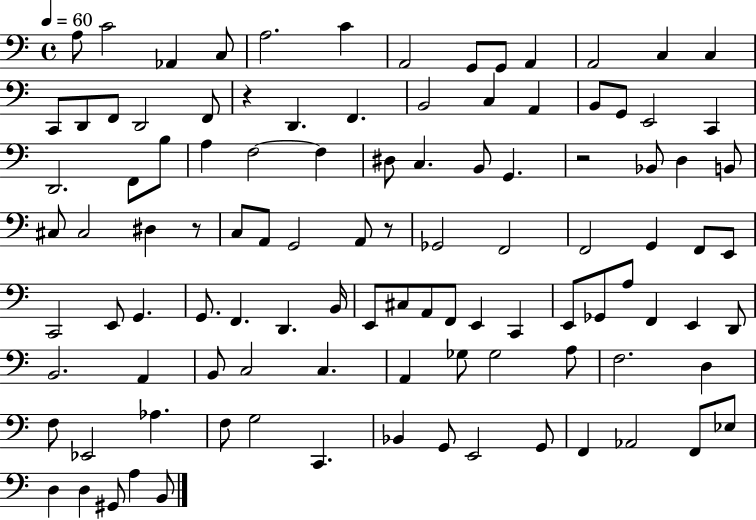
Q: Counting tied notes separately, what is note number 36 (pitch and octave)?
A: B2